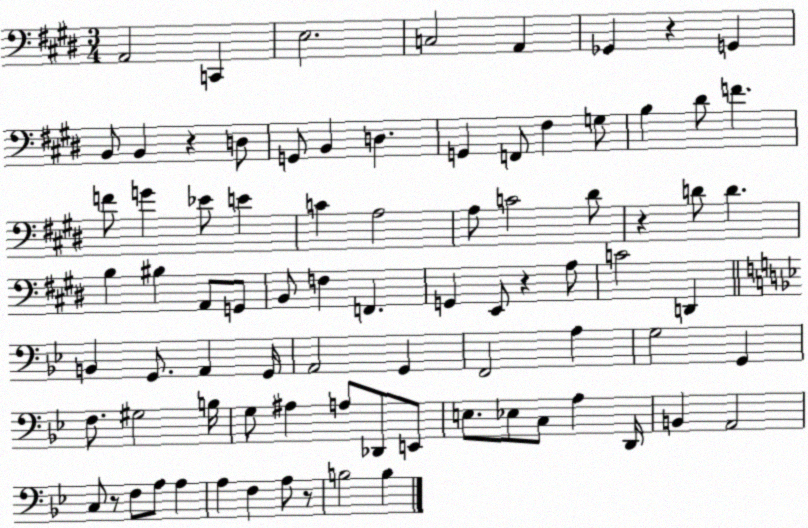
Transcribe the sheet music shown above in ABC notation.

X:1
T:
M:3/4
L:1/8
K:E clef=bass
A,,4 =C,,2 | E,6 | =C,4 A,,2 | _G,,2 z2 =G,,2 |
B,, B,,2 z2 =D, | =G,, B,,2 =D,3 | =G,,2 =F,, ^F,2 =G, | B,2 D =F3 |
=F =G2 _E =E2 | =C2 A,4 | A, =C4 D | z2 =D =D3 |
B,2 ^B,2 A,, =G,, | B,, =F,2 =F,,3 | =G,,2 E,, z2 A, | =C4 =D,,2 ||
K:Gm clef=bass
=B,,2 G,,3/2 A,,2 G,,/2 | A,,4 G,,2 | F,,4 A,2 | G,4 G,,2 |
F,3/2 ^G,4 =B,/2 | G, ^A,2 =A, _D,, =E,, | =E,3/2 _E, C, A,2 D,,/2 | =B,,2 A,,4 |
C, z F, A, A,2 | A,2 F,2 A, z | =B,4 =B,2 |]